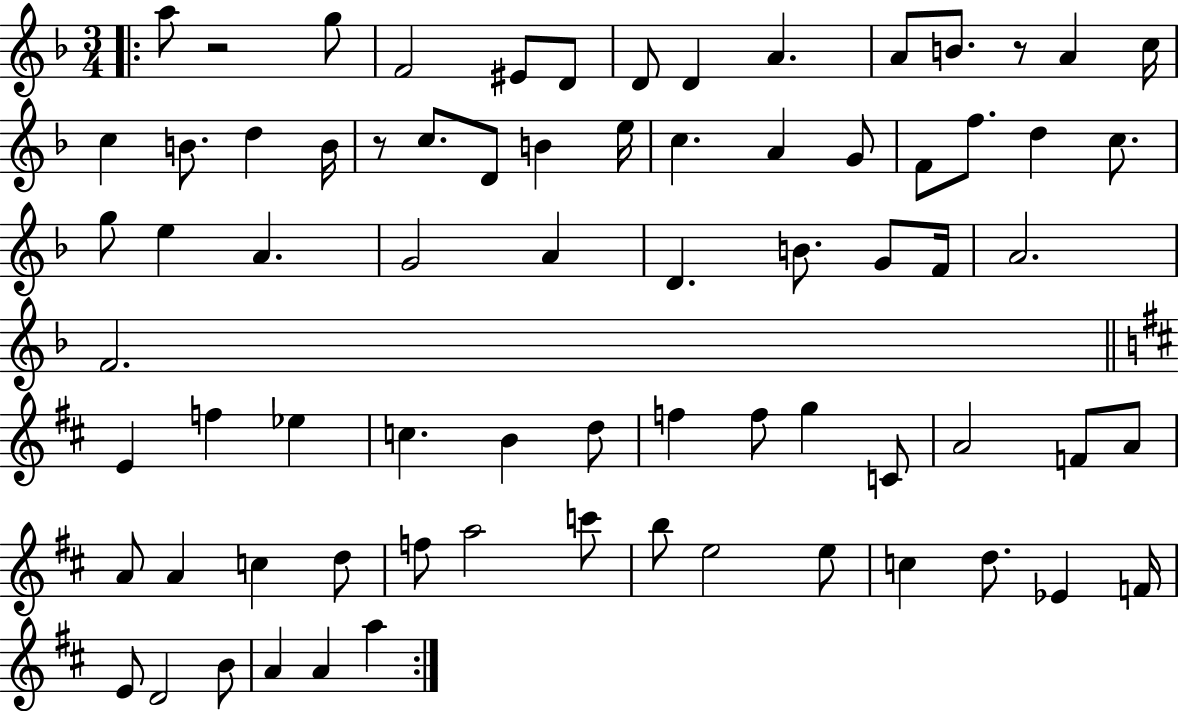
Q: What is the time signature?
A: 3/4